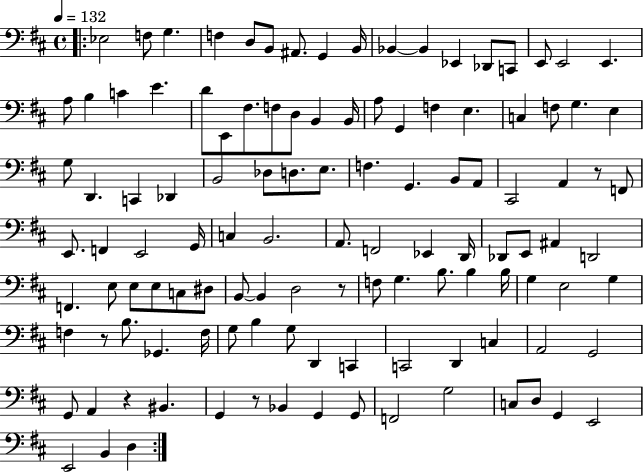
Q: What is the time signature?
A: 4/4